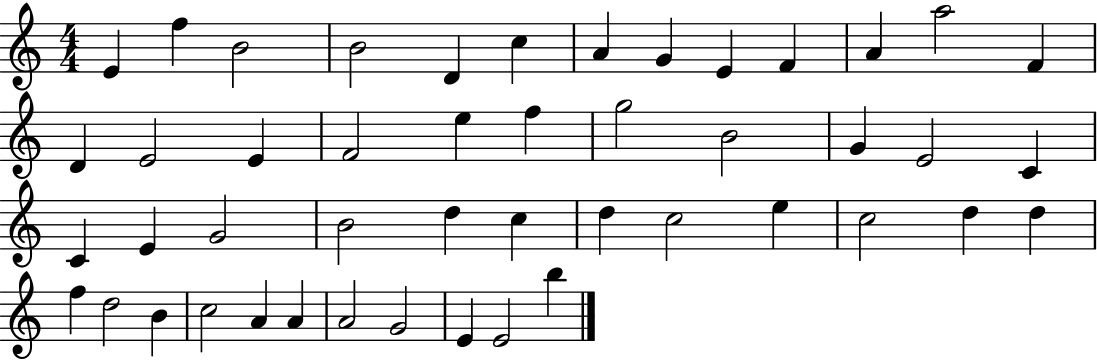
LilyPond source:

{
  \clef treble
  \numericTimeSignature
  \time 4/4
  \key c \major
  e'4 f''4 b'2 | b'2 d'4 c''4 | a'4 g'4 e'4 f'4 | a'4 a''2 f'4 | \break d'4 e'2 e'4 | f'2 e''4 f''4 | g''2 b'2 | g'4 e'2 c'4 | \break c'4 e'4 g'2 | b'2 d''4 c''4 | d''4 c''2 e''4 | c''2 d''4 d''4 | \break f''4 d''2 b'4 | c''2 a'4 a'4 | a'2 g'2 | e'4 e'2 b''4 | \break \bar "|."
}